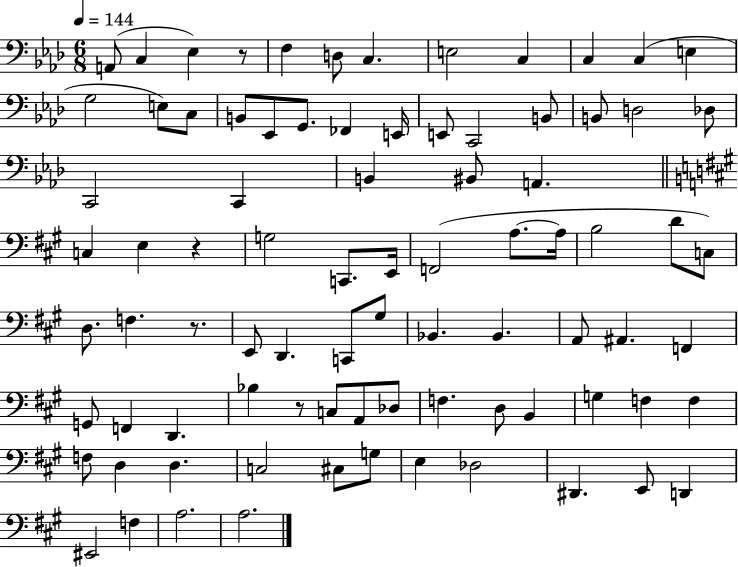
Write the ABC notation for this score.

X:1
T:
M:6/8
L:1/8
Q:1/4=144
K:Ab clef=bass
(=A,, C,2 E,2) z | F,2 =D, C,3 | =E,4 C,2 | C,2 (C,2 =E,2 |
G,4 =E,) C, | =B,, E,, G,,3/2 _F,,2 =E,,/2 | =E,, C,,4 =B,, | =B,, =D,4 _D, |
C,,4 C,,2 | =B,,2 ^B,, =A,,3 ||
K:A clef=bass
=C,2 E,2 z2 | =G,4 =C,,3/2 E,,/2 | (=F,,4 A,3/2- A,/2 | B,4 D =C,) |
D,3/2 =F,3 z3/2 | E,, D,,3 =C,, G, | _B,,3 _B,,3 | A,, ^A,,3 =F,,2 |
=G,, =F,,2 D,,3 | _B,2 z =C, A,, _D, | =F,3 D, B,,2 | =G,2 =F,2 =F,2 |
=F, D,2 D,3 | =C,4 ^C, =G, | E,2 _D,4 | ^D,,3 E,, =D,,2 |
^E,,4 =F,2 | A,6 | A,6 |]